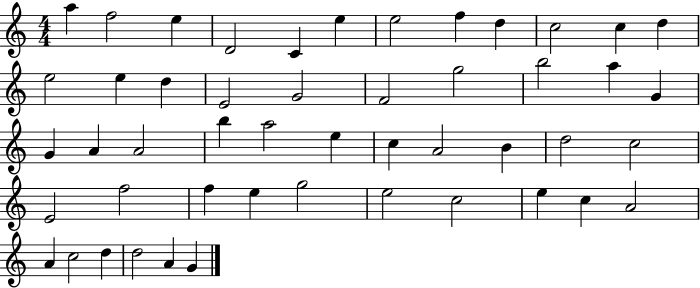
A5/q F5/h E5/q D4/h C4/q E5/q E5/h F5/q D5/q C5/h C5/q D5/q E5/h E5/q D5/q E4/h G4/h F4/h G5/h B5/h A5/q G4/q G4/q A4/q A4/h B5/q A5/h E5/q C5/q A4/h B4/q D5/h C5/h E4/h F5/h F5/q E5/q G5/h E5/h C5/h E5/q C5/q A4/h A4/q C5/h D5/q D5/h A4/q G4/q